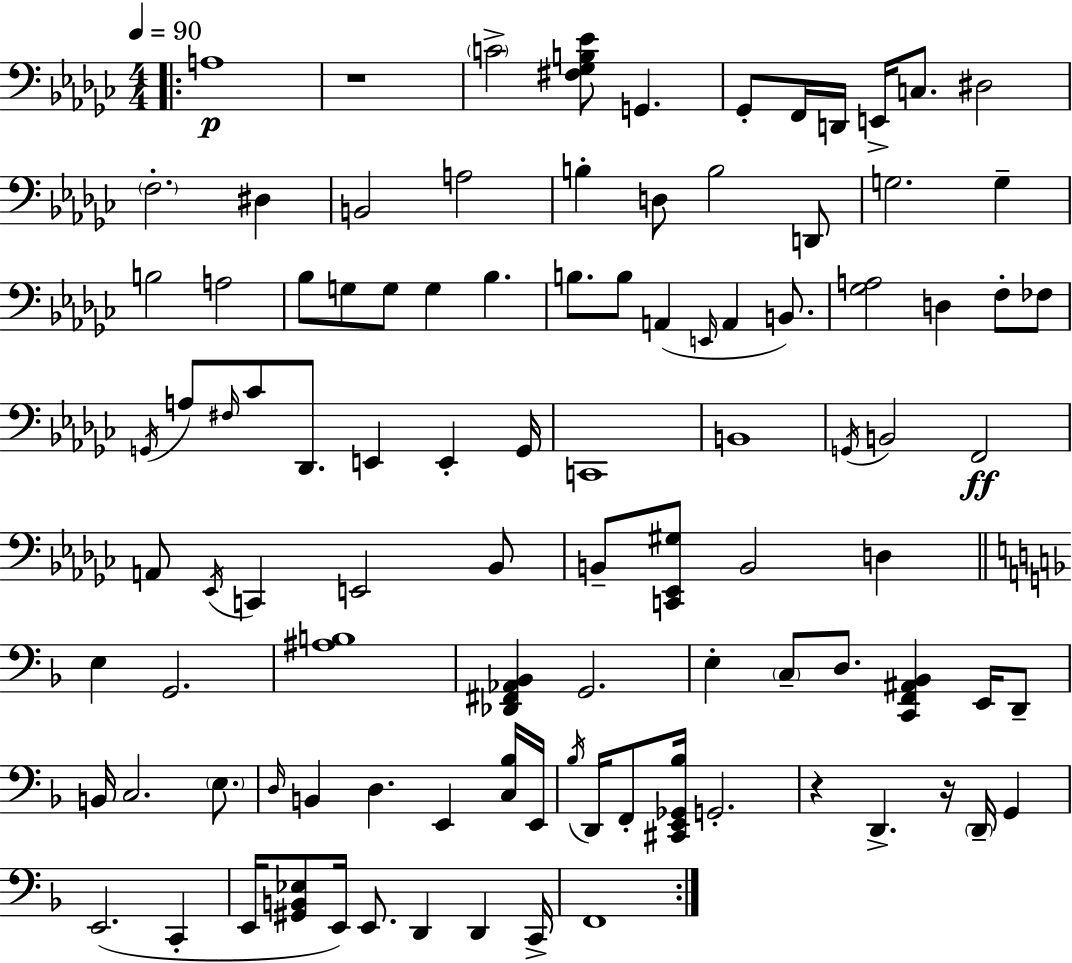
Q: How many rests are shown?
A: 3